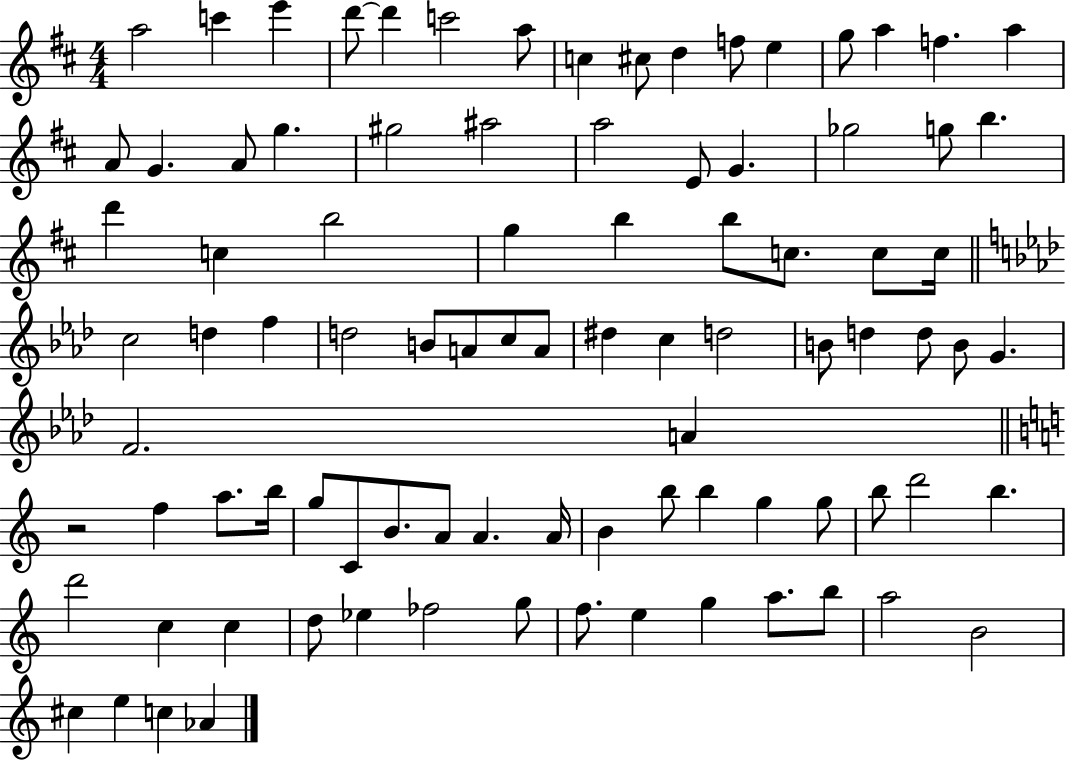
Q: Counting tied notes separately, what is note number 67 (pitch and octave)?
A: B5